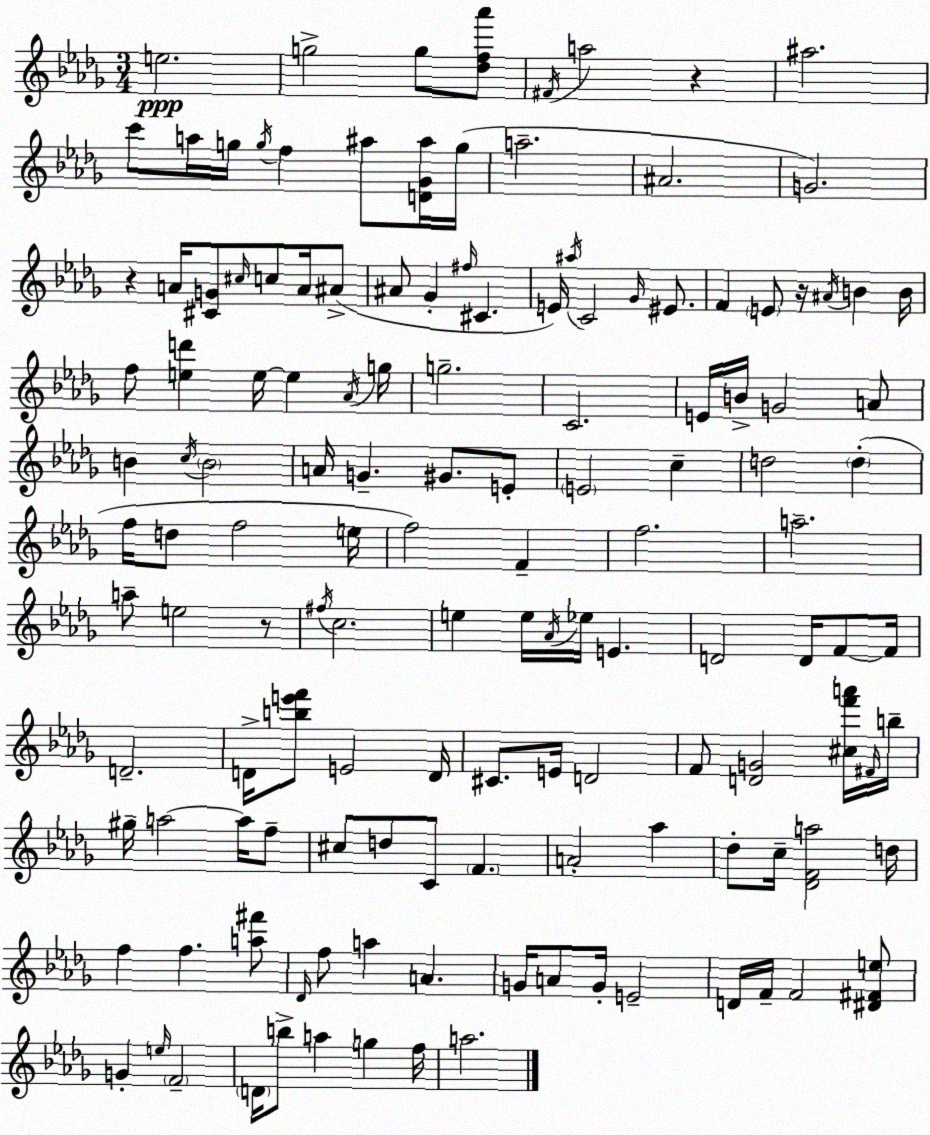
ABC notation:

X:1
T:
M:3/4
L:1/8
K:Bbm
!ppp!=e6 | !accent!=g4 =g [dfa'] | {/^F/2} =a4 z2 | ^a6 |
c' =a/2 =g/2 {/=g/2} f2 ^a [=D_G^a]/2 (=g/2 | !tenuto!=a6 | ^A6 | =G6) |
z2 =A/2 [^C=G] {^c/2} =c =A/2 (!accent!^A | ^A .G2 {^f/2} ^C3 | =E/2) {/^a/2} C4 {G/2} ^E3/2 | F2 =E z/2 {/^A/2} =B2 =B/2 |
f [=e=d']2 =e/2- =e2 {/A/2} =g/2 | !tenuto!=g6 | C6 | =E/2 !accent!=B/2 =G4 =A |
=B2 {/c/2} =B4 | =A/2 !tenuto!=G3 ^G3/2 .=E | =E4 !tenuto!c2 | =d4 (.=d2 |
f/2 =d f4 =e/2 | f4) !tenuto!F2 | f6 | !tenuto!=a6 |
!tenuto!=a =e4 z | {/^f/2} c6 | =e2 =e/2 {/A/2} _e/2 =E3 | =D4 =D/2 F- F/2 |
!tenuto!=D6 | !accent!=D/2 [=b=e'f'] =E4 =D/2 | ^C3/2 =E/2 =D4 | F [=D=G]4 [^cf'=a']/2 {^F/2} !tenuto!=b/2 |
!tenuto!^g/2 =a4- =a/2 !tenuto!f | ^c =d =C F3 | .=A4 _a2 | .d !tenuto!c/2 [DF=a]4 =d/2 |
f2 f3 [=a^f'] | {D/2} f =a2 =A3 | =G/2 =A .=G/2 !tenuto!=E4 | =D/2 !tenuto!F/2 F4 [^D^F=e] |
.=G2 {=e/2} !tenuto!F4 | =D/2 !accent!=b =a2 =g2 f/2 | =a6 |]